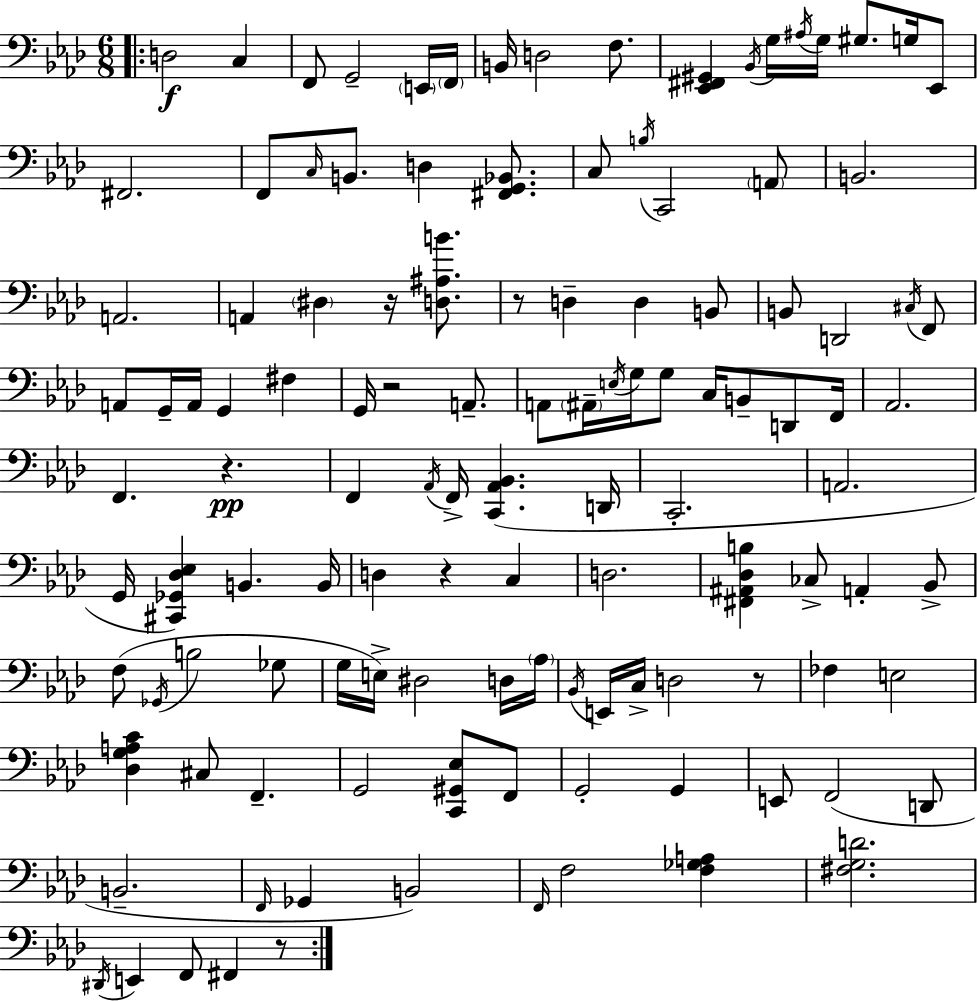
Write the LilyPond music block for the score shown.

{
  \clef bass
  \numericTimeSignature
  \time 6/8
  \key f \minor
  \repeat volta 2 { \bar ".|:" d2\f c4 | f,8 g,2-- \parenthesize e,16 \parenthesize f,16 | b,16 d2 f8. | <ees, fis, gis,>4 \acciaccatura { bes,16 } g16 \acciaccatura { ais16 } g16 gis8. g16 ees,8 | \break fis,2. | f,8 \grace { c16 } b,8. d4 <fis, g, bes,>8. | c8 \acciaccatura { b16 } c,2 \parenthesize a,8 | b,2. | \break a,2. | a,4 \parenthesize dis4 r16 <d ais b'>8. | r8 d4-- d4 b,8 | b,8 d,2 \acciaccatura { cis16 } f,8 | \break a,8 g,16-- a,16 g,4 fis4 | g,16 r2 a,8.-- | a,8 \parenthesize ais,16-- \acciaccatura { e16 } g16 g8 c16 b,8-- d,8 f,16 | aes,2. | \break f,4. r4.\pp | f,4 \acciaccatura { aes,16 } f,16-> <c, aes, bes,>4.( d,16 | c,2.-. | a,2. | \break g,16 <cis, ges, des ees>4) b,4. b,16 | d4 r4 c4 | d2. | <fis, ais, des b>4 ces8-> a,4-. bes,8-> | \break f8( \acciaccatura { ges,16 } b2 ges8 | g16 e16->) dis2 d16 \parenthesize aes16 | \acciaccatura { bes,16 } e,16 c16-> d2 r8 | fes4 e2 | \break <des g a c'>4 cis8 f,4.-- | g,2 <c, gis, ees>8 f,8 | g,2-. g,4 | e,8 f,2( d,8 | \break b,2.-- | \grace { f,16 } ges,4 b,2) | \grace { f,16 } f2 <f ges a>4 | <fis g d'>2. | \break \acciaccatura { dis,16 } e,4 f,8 fis,4 r8 | }
}